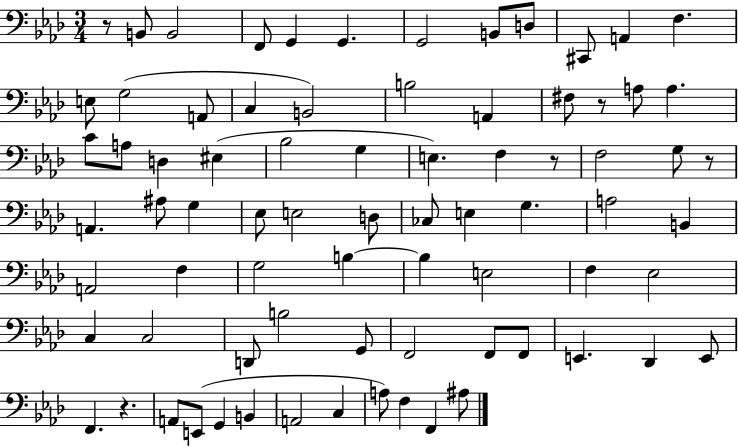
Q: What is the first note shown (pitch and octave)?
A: B2